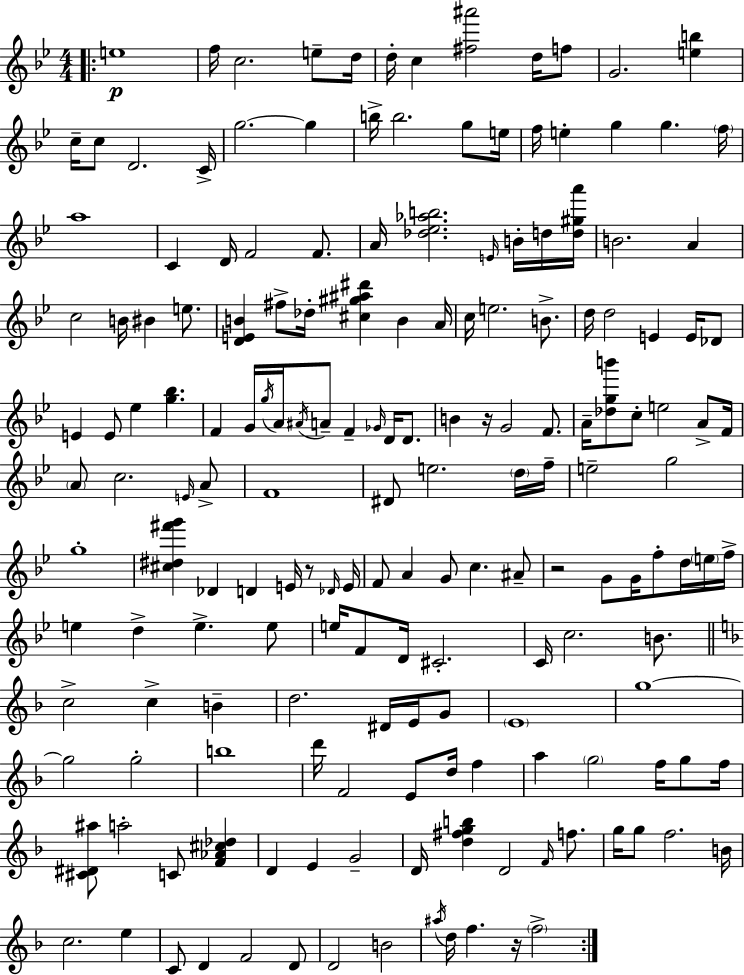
X:1
T:
M:4/4
L:1/8
K:Gm
|: !p!=e8 | f/2 c6 !tenuto!=e d/2 | .d/2 c2 [^f^a']4 d/2 =f | G6 [=e=b]2 |
!tenuto!c/2 c D6 !accent!C/2 | g6- g2 | !accent!=b/2 =b6 g =e/2 | f/2 .=e2 g2 g3 f/2 |
a8 | C2 D/2 F4 F3/2 | A/2 [_de_a=b]6 {=E/2} .=B/2 =d/2 [=d^g=a']/2 | =B6 A2 |
c4 =B/2 ^B2 =e3/2 | [D=E=B]2 !accent!^f ._d/2 [^c^g^a^d']2 =B2 =A/2 | c/2 =e6 !accent!=B3/2 | d/2 d4 =E2 =E/2 _D |
=E2 =E _e2 [gb]3 | F2 G/2 {/g/2} A/2 {/^A/2} !tenuto!=A !tenuto!F2 {_G/2} D/2 D3/2 | =B2 z/2 G4 F3/2 | !tenuto!A/2 [_dg=b'] .c =e4 !accent!A F/2 |
A c6 {=E/2} !accent!A | F8 | ^D =e6 =d/2 !tenuto!f/2 | !tenuto!=e4 g4 |
.g8 | [^c^d^f'g']2 _D2 =D2 =E/2 z {_D/2} =E/2 | F A2 G c3 !tenuto!^A | z4 G G/2 .f d/2 =e/2 !accent!f/2 |
=e2 !accent!d2 !accent!=e3 =e | =e/2 F D/2 .^C6 | C/2 c6 =B3/2 ||
K:F
!accent!c4 !accent!c2 !tenuto!=B2 | d6 ^D/2 E/2 G | E8 | g8- |
g4 .g4 | =b8 | d'/2 F4 E d/2 f2 | a2 g4 f/2 g f/2 |
[^C^D^a] .=a4 =C [F_A^c_d]2 | D2 E2 !tenuto!G4 | D/2 [d^fg=b]2 D4 {=F/2} =f3/2 | g/2 g f6 =B/2 |
c6 e2 | C D2 F4 D | D4 =B4 | {/^a/2} d/2 f3 z/2 !accent!f4 :|